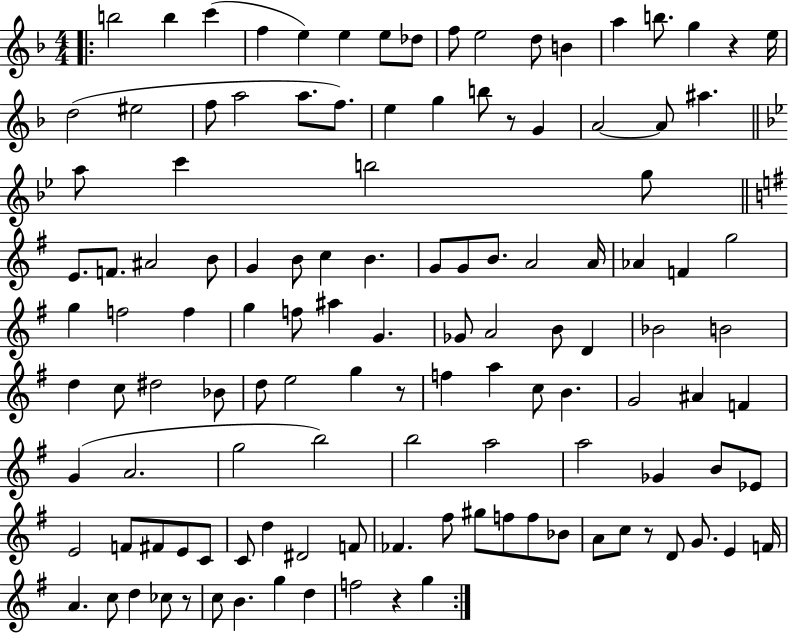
{
  \clef treble
  \numericTimeSignature
  \time 4/4
  \key f \major
  \repeat volta 2 { \bar ".|:" b''2 b''4 c'''4( | f''4 e''4) e''4 e''8 des''8 | f''8 e''2 d''8 b'4 | a''4 b''8. g''4 r4 e''16 | \break d''2( eis''2 | f''8 a''2 a''8. f''8.) | e''4 g''4 b''8 r8 g'4 | a'2~ a'8 ais''4. | \break \bar "||" \break \key bes \major a''8 c'''4 b''2 g''8 | \bar "||" \break \key g \major e'8. f'8. ais'2 b'8 | g'4 b'8 c''4 b'4. | g'8 g'8 b'8. a'2 a'16 | aes'4 f'4 g''2 | \break g''4 f''2 f''4 | g''4 f''8 ais''4 g'4. | ges'8 a'2 b'8 d'4 | bes'2 b'2 | \break d''4 c''8 dis''2 bes'8 | d''8 e''2 g''4 r8 | f''4 a''4 c''8 b'4. | g'2 ais'4 f'4 | \break g'4( a'2. | g''2 b''2) | b''2 a''2 | a''2 ges'4 b'8 ees'8 | \break e'2 f'8 fis'8 e'8 c'8 | c'8 d''4 dis'2 f'8 | fes'4. fis''8 gis''8 f''8 f''8 bes'8 | a'8 c''8 r8 d'8 g'8. e'4 f'16 | \break a'4. c''8 d''4 ces''8 r8 | c''8 b'4. g''4 d''4 | f''2 r4 g''4 | }
}